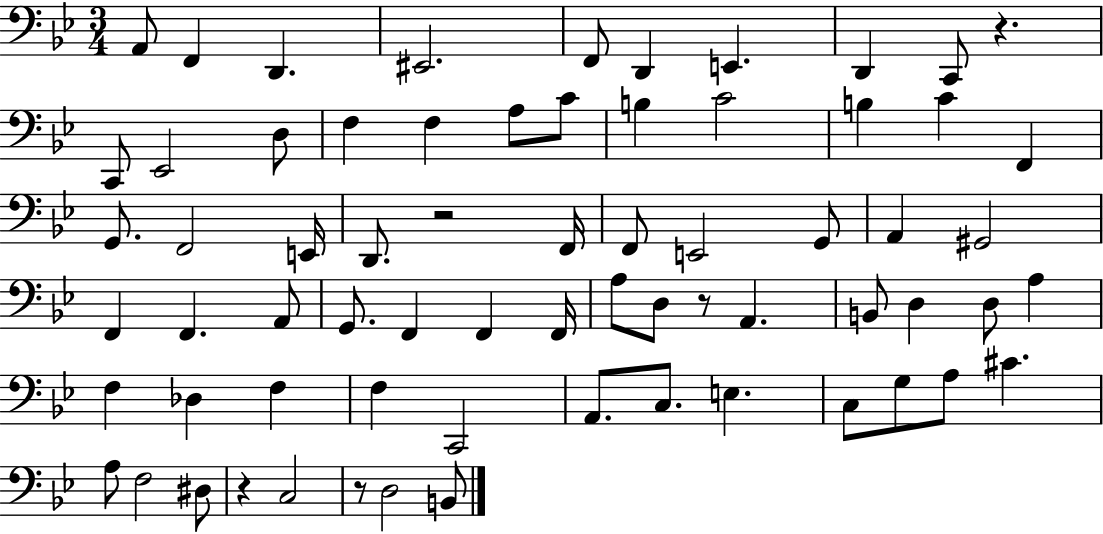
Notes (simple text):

A2/e F2/q D2/q. E#2/h. F2/e D2/q E2/q. D2/q C2/e R/q. C2/e Eb2/h D3/e F3/q F3/q A3/e C4/e B3/q C4/h B3/q C4/q F2/q G2/e. F2/h E2/s D2/e. R/h F2/s F2/e E2/h G2/e A2/q G#2/h F2/q F2/q. A2/e G2/e. F2/q F2/q F2/s A3/e D3/e R/e A2/q. B2/e D3/q D3/e A3/q F3/q Db3/q F3/q F3/q C2/h A2/e. C3/e. E3/q. C3/e G3/e A3/e C#4/q. A3/e F3/h D#3/e R/q C3/h R/e D3/h B2/e